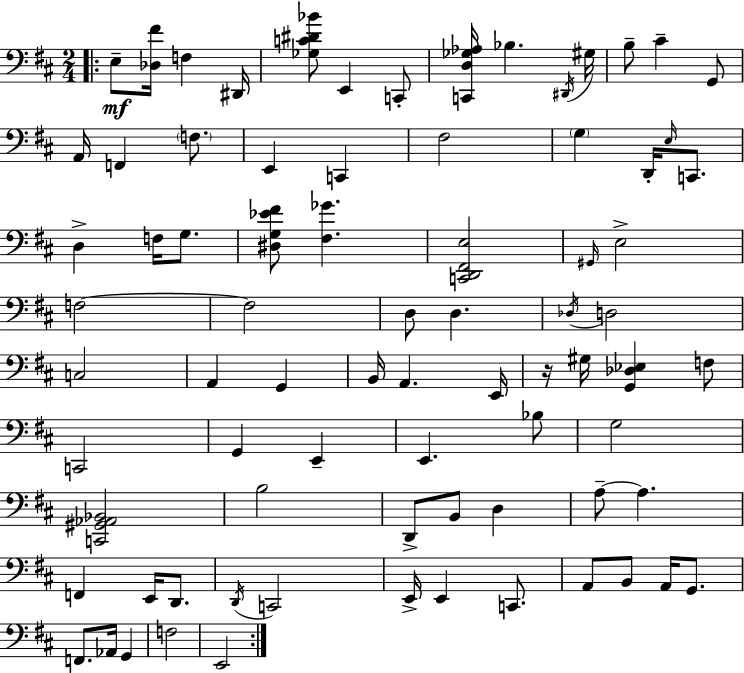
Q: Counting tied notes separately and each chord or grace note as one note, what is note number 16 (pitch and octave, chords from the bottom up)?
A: F2